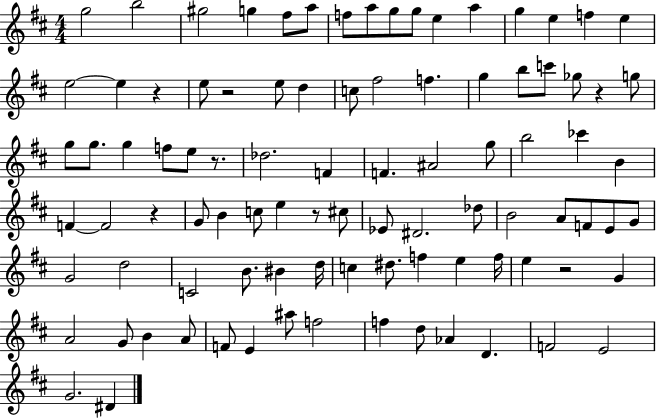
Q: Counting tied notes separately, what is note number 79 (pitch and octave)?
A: F5